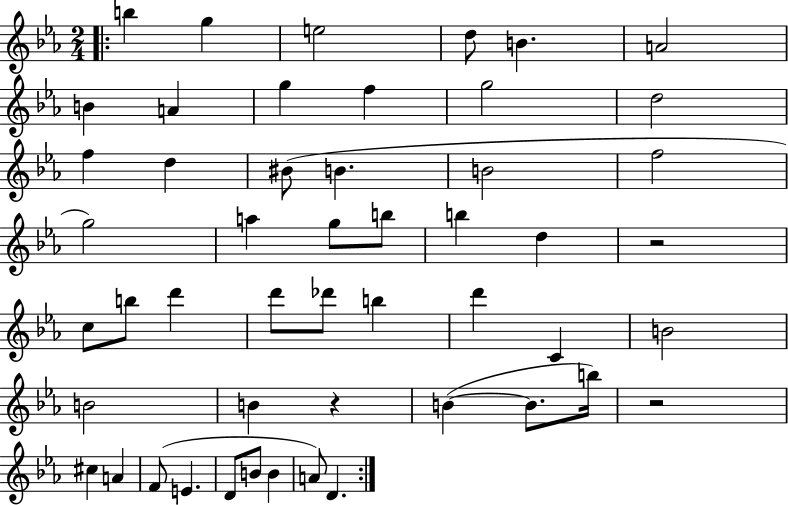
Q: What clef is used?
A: treble